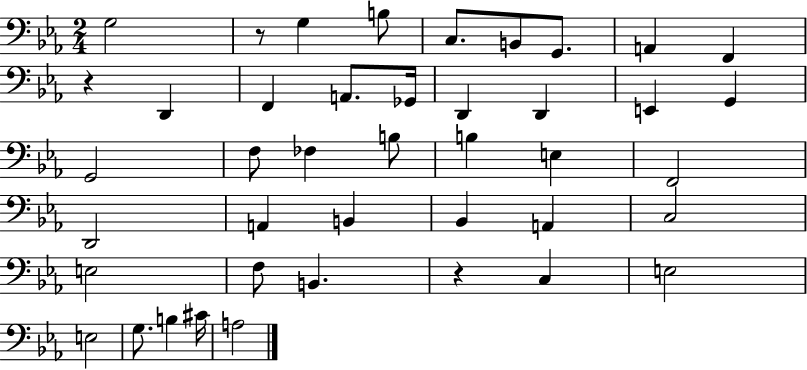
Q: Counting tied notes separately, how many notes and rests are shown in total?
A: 42